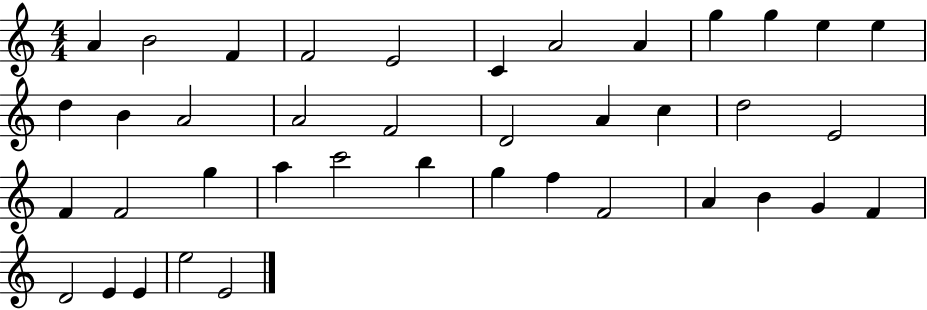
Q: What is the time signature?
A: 4/4